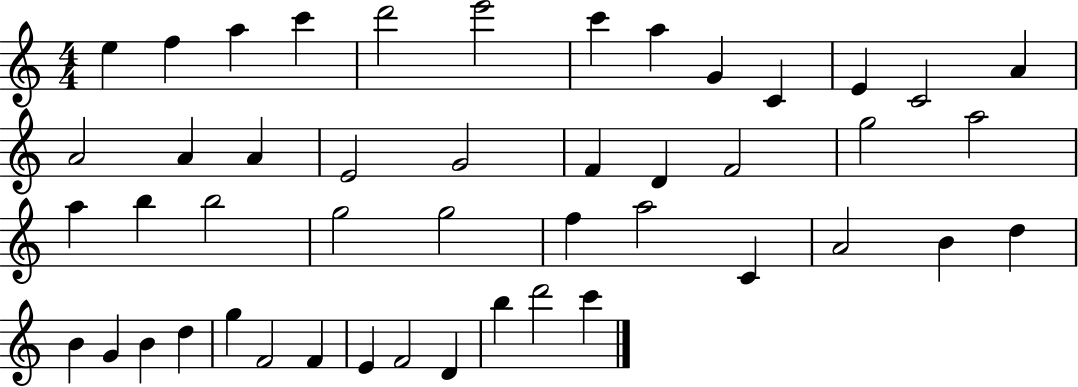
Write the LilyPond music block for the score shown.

{
  \clef treble
  \numericTimeSignature
  \time 4/4
  \key c \major
  e''4 f''4 a''4 c'''4 | d'''2 e'''2 | c'''4 a''4 g'4 c'4 | e'4 c'2 a'4 | \break a'2 a'4 a'4 | e'2 g'2 | f'4 d'4 f'2 | g''2 a''2 | \break a''4 b''4 b''2 | g''2 g''2 | f''4 a''2 c'4 | a'2 b'4 d''4 | \break b'4 g'4 b'4 d''4 | g''4 f'2 f'4 | e'4 f'2 d'4 | b''4 d'''2 c'''4 | \break \bar "|."
}